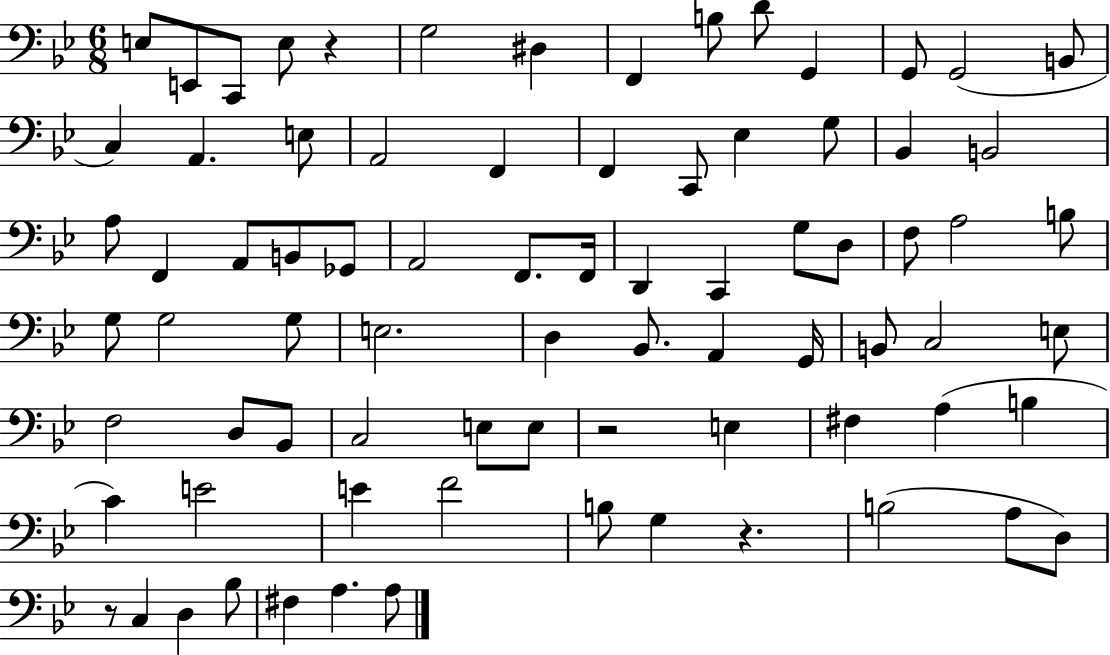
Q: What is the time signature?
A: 6/8